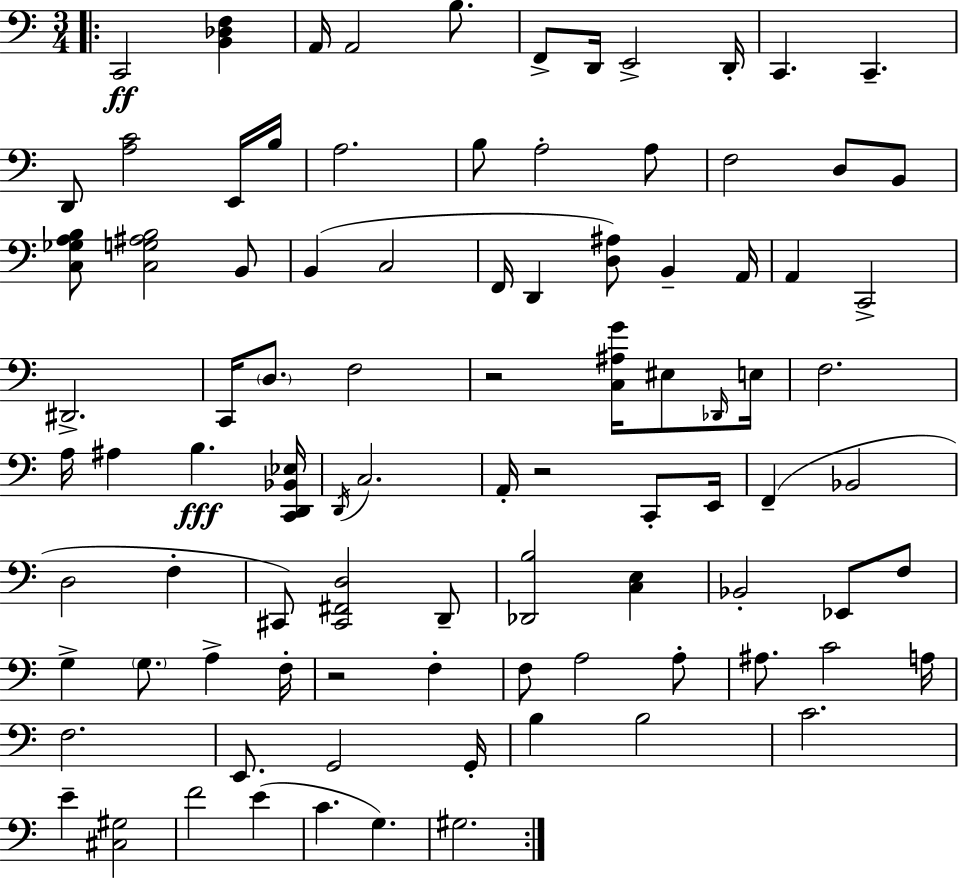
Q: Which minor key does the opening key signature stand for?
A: A minor